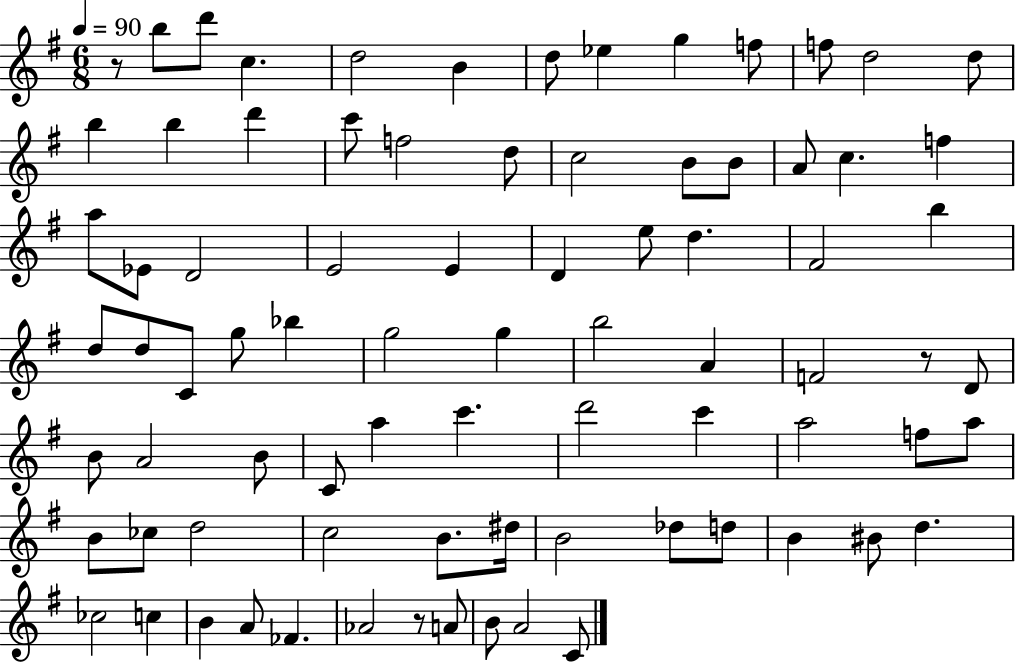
R/e B5/e D6/e C5/q. D5/h B4/q D5/e Eb5/q G5/q F5/e F5/e D5/h D5/e B5/q B5/q D6/q C6/e F5/h D5/e C5/h B4/e B4/e A4/e C5/q. F5/q A5/e Eb4/e D4/h E4/h E4/q D4/q E5/e D5/q. F#4/h B5/q D5/e D5/e C4/e G5/e Bb5/q G5/h G5/q B5/h A4/q F4/h R/e D4/e B4/e A4/h B4/e C4/e A5/q C6/q. D6/h C6/q A5/h F5/e A5/e B4/e Cb5/e D5/h C5/h B4/e. D#5/s B4/h Db5/e D5/e B4/q B#4/e D5/q. Cb5/h C5/q B4/q A4/e Fb4/q. Ab4/h R/e A4/e B4/e A4/h C4/e